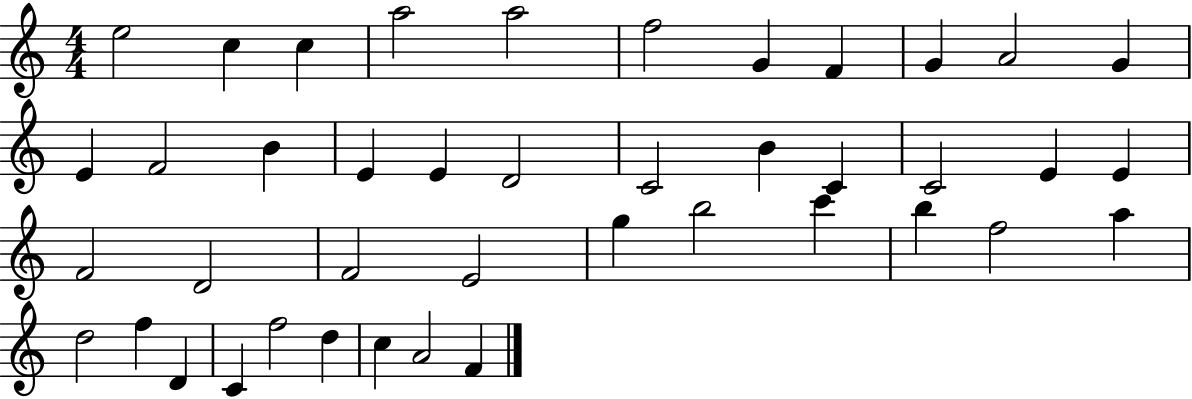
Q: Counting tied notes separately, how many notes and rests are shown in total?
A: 42